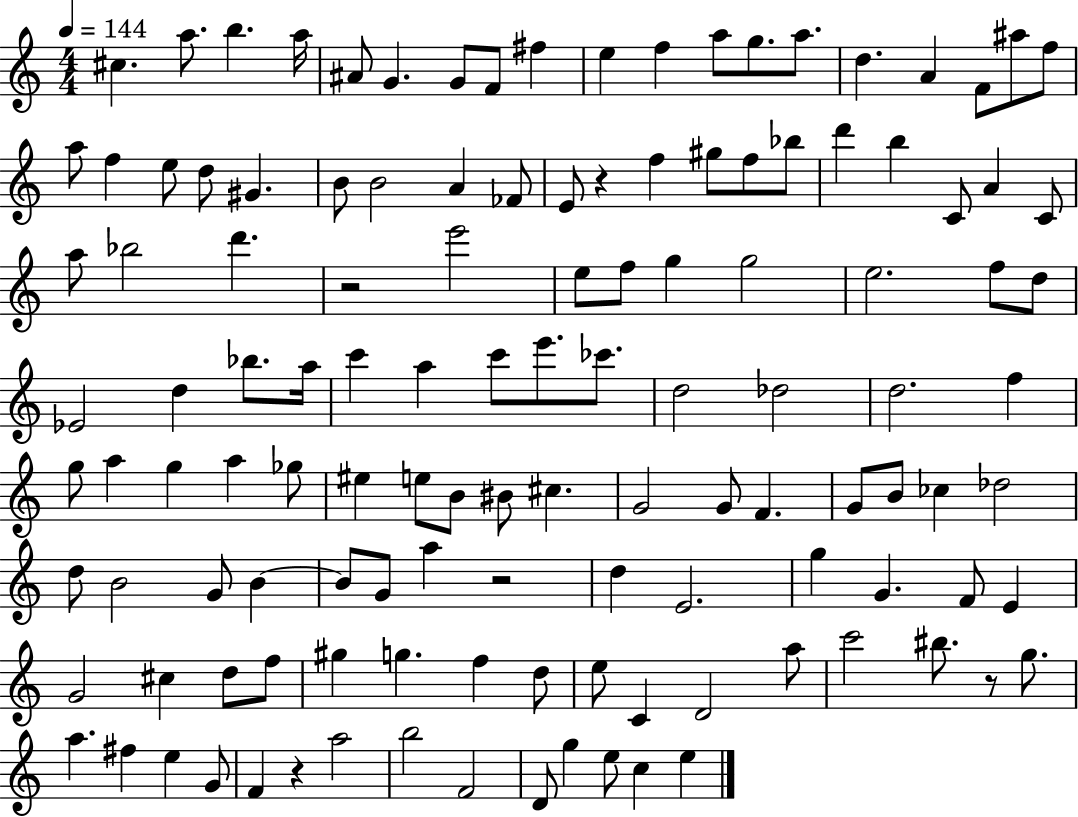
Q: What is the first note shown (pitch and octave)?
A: C#5